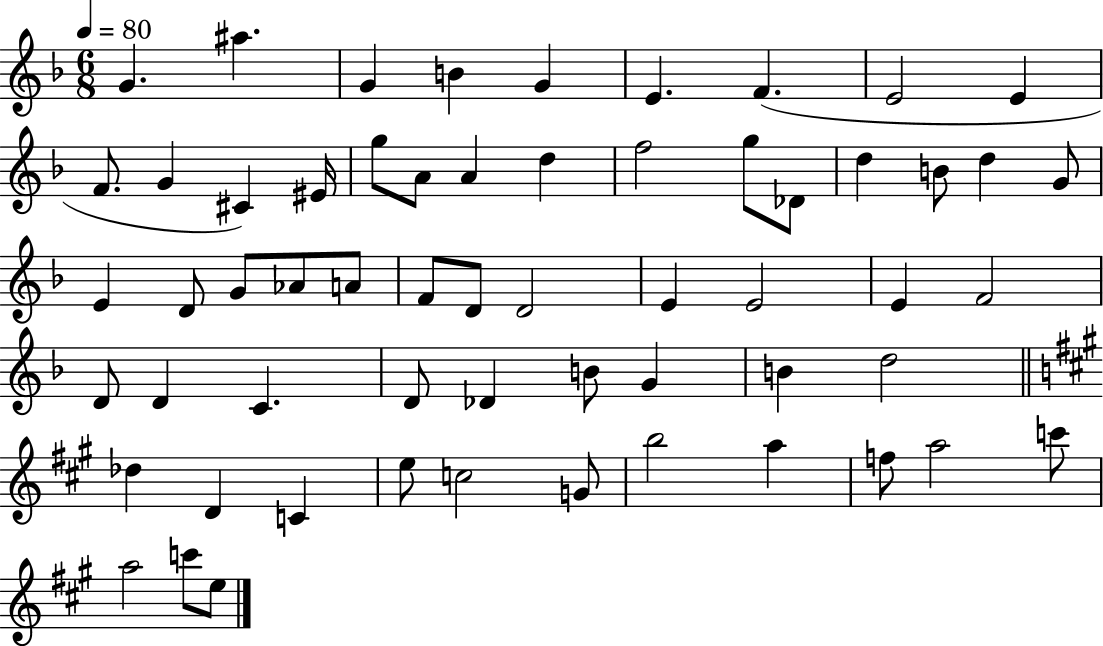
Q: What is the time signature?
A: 6/8